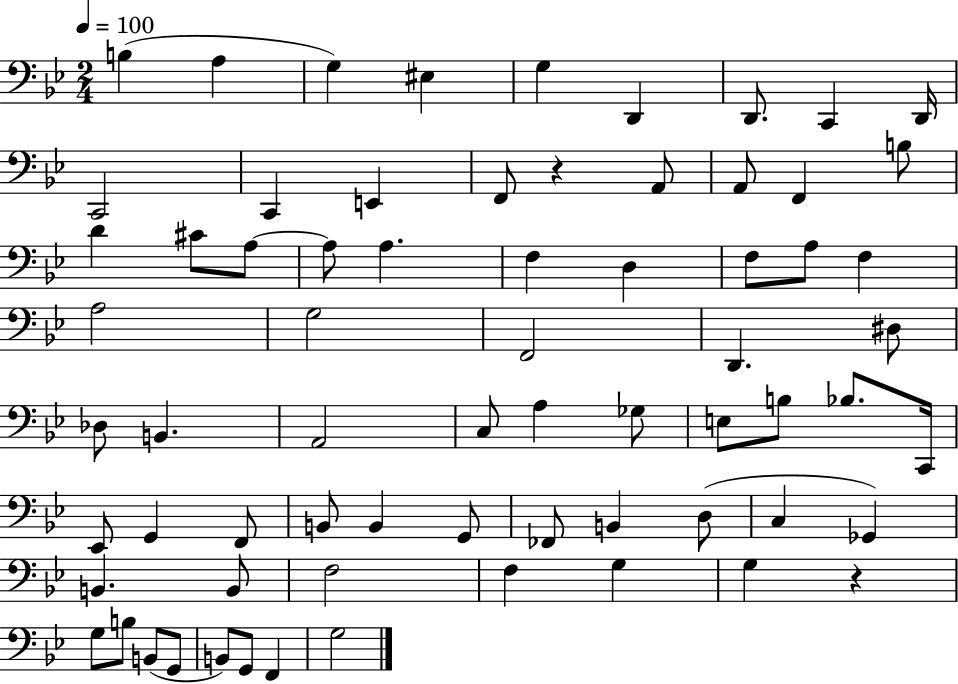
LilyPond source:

{
  \clef bass
  \numericTimeSignature
  \time 2/4
  \key bes \major
  \tempo 4 = 100
  b4( a4 | g4) eis4 | g4 d,4 | d,8. c,4 d,16 | \break c,2 | c,4 e,4 | f,8 r4 a,8 | a,8 f,4 b8 | \break d'4 cis'8 a8~ | a8 a4. | f4 d4 | f8 a8 f4 | \break a2 | g2 | f,2 | d,4. dis8 | \break des8 b,4. | a,2 | c8 a4 ges8 | e8 b8 bes8. c,16 | \break ees,8 g,4 f,8 | b,8 b,4 g,8 | fes,8 b,4 d8( | c4 ges,4) | \break b,4. b,8 | f2 | f4 g4 | g4 r4 | \break g8 b8 b,8( g,8 | b,8) g,8 f,4 | g2 | \bar "|."
}